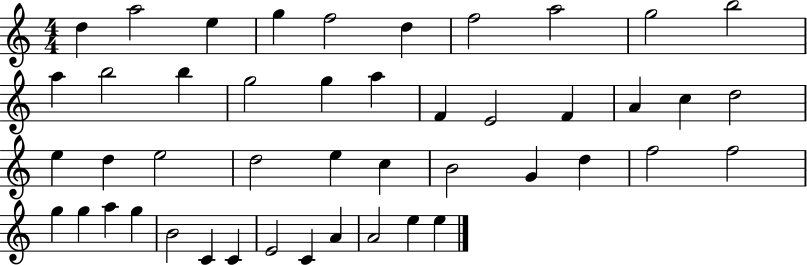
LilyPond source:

{
  \clef treble
  \numericTimeSignature
  \time 4/4
  \key c \major
  d''4 a''2 e''4 | g''4 f''2 d''4 | f''2 a''2 | g''2 b''2 | \break a''4 b''2 b''4 | g''2 g''4 a''4 | f'4 e'2 f'4 | a'4 c''4 d''2 | \break e''4 d''4 e''2 | d''2 e''4 c''4 | b'2 g'4 d''4 | f''2 f''2 | \break g''4 g''4 a''4 g''4 | b'2 c'4 c'4 | e'2 c'4 a'4 | a'2 e''4 e''4 | \break \bar "|."
}